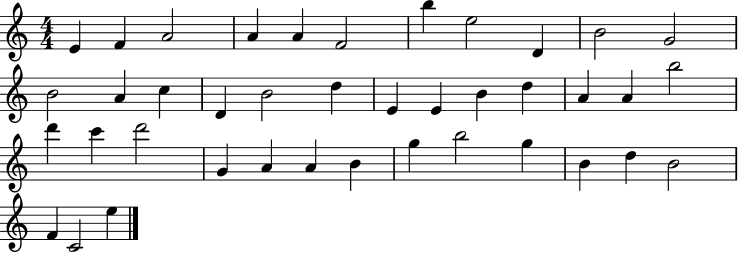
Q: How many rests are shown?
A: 0